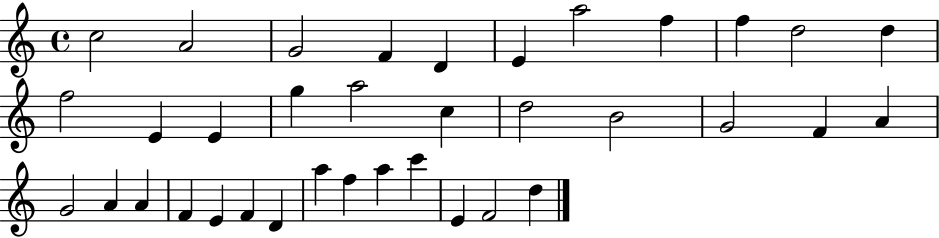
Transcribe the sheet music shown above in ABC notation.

X:1
T:
M:C
L:1/8
K:C
c4 A4 | G4 F2 D2 | E2 a4 f2 | f2 d4 d2 |
f4 E2 E2 | g2 a4 c2 | d4 B4 | G4 F2 A2 |
G4 A2 A2 | F2 E2 F2 D2 | a2 f2 a2 c'2 | E2 F4 d2 |]